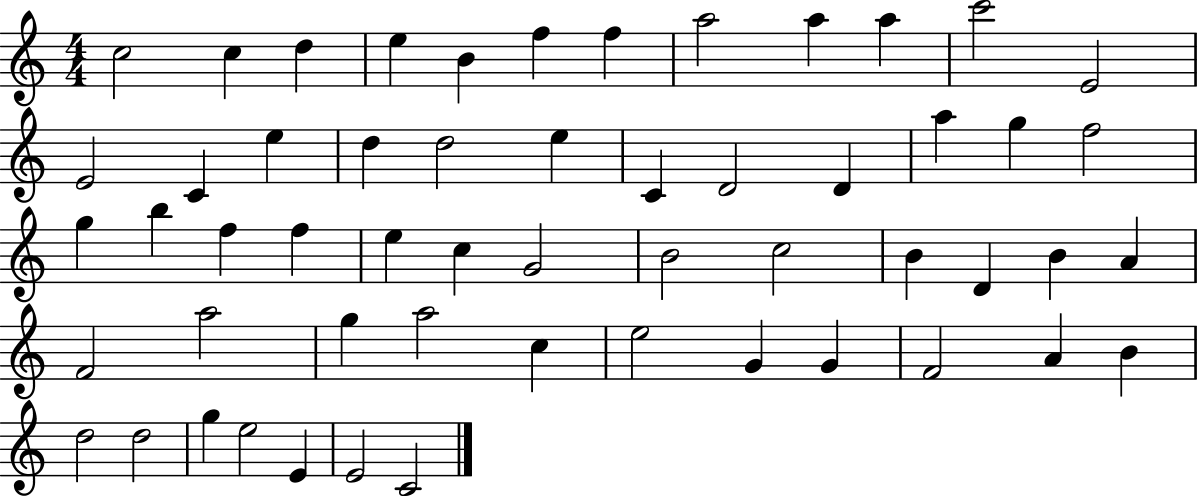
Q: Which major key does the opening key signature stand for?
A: C major